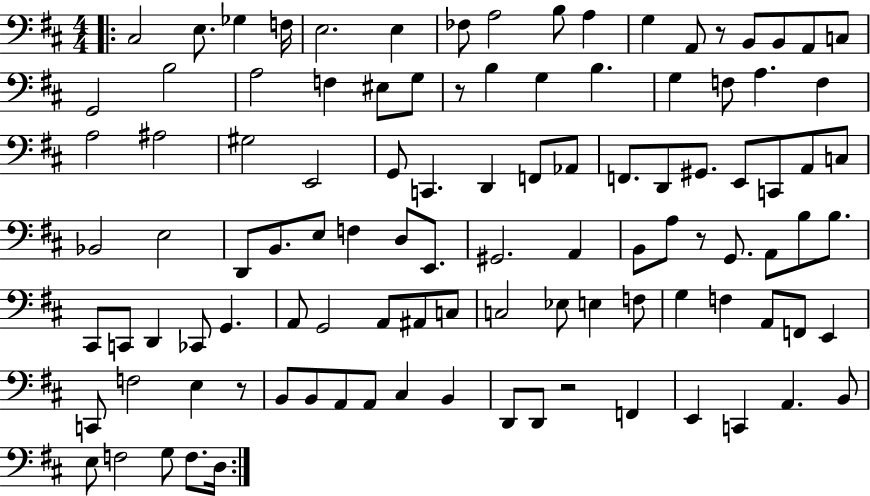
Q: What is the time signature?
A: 4/4